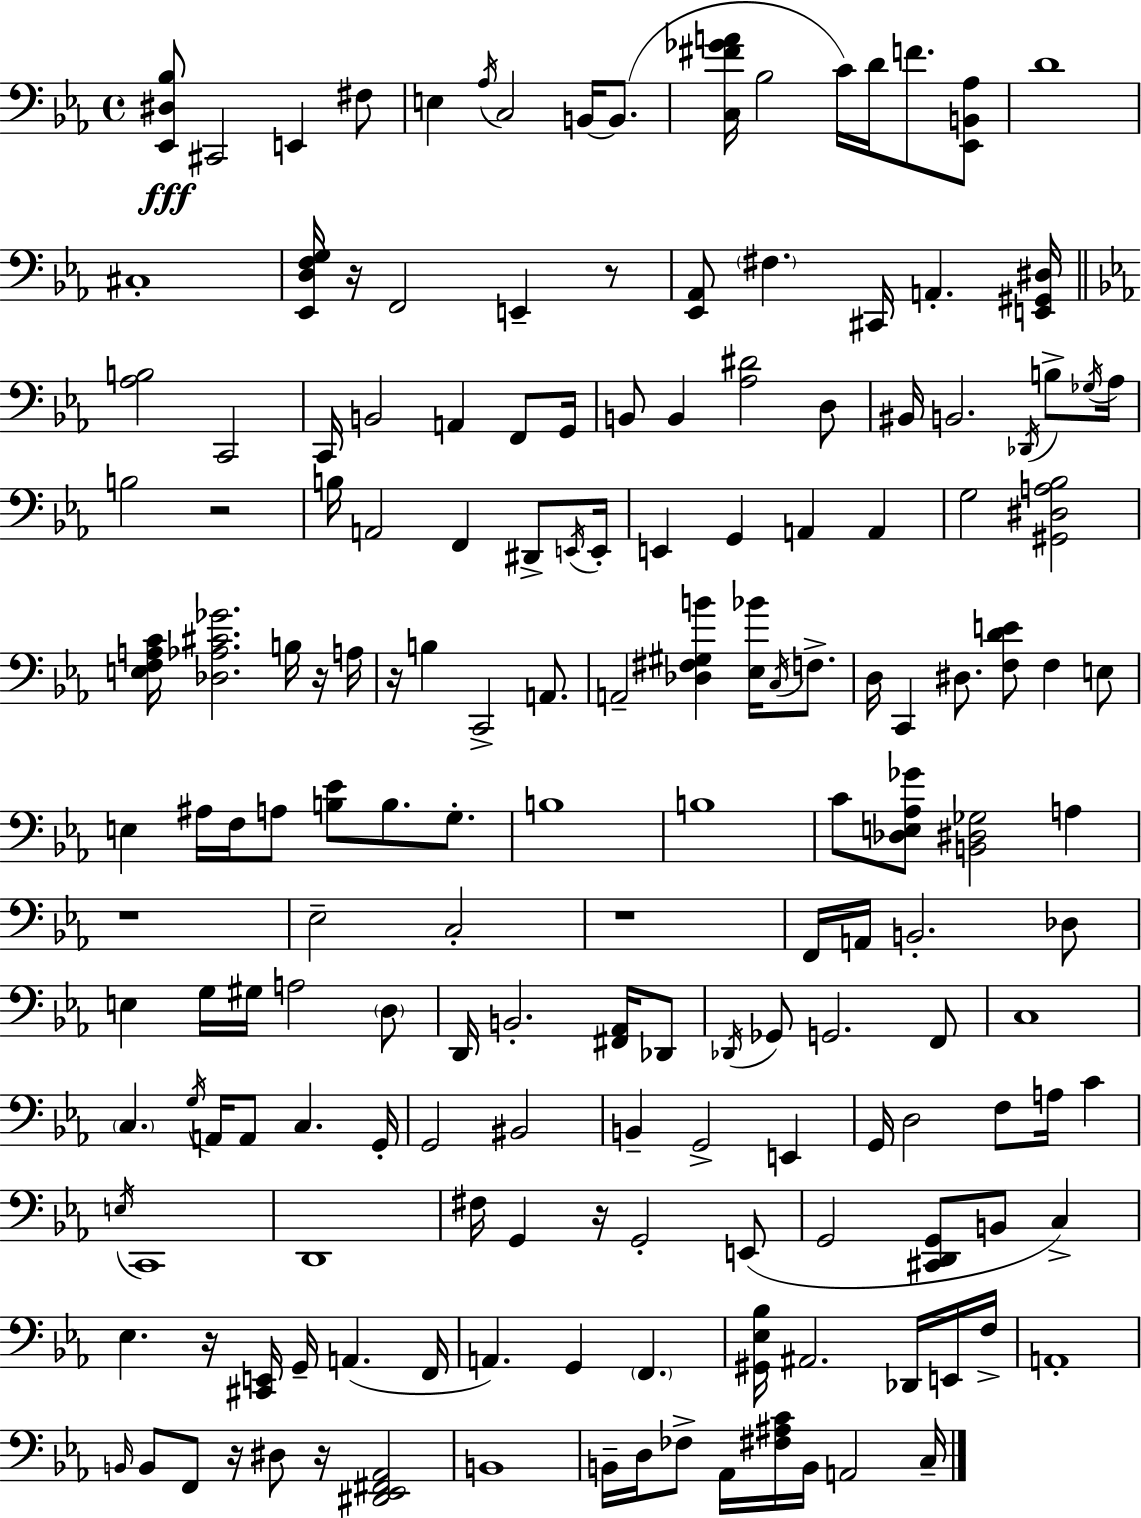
[Eb2,D#3,Bb3]/e C#2/h E2/q F#3/e E3/q {Ab3/s} C3/h B2/s B2/e. [C3,F#4,Gb4,A4]/s Bb3/h C4/s D4/s F4/e. [Eb2,B2,Ab3]/e D4/w C#3/w [Eb2,D3,F3,G3]/s R/s F2/h E2/q R/e [Eb2,Ab2]/e F#3/q. C#2/s A2/q. [E2,G#2,D#3]/s [Ab3,B3]/h C2/h C2/s B2/h A2/q F2/e G2/s B2/e B2/q [Ab3,D#4]/h D3/e B#2/s B2/h. {Db2/s} B3/e {Gb3/s} Ab3/s B3/h R/h B3/s A2/h F2/q D#2/e {E2/s} E2/s E2/q G2/q A2/q A2/q G3/h [G#2,D#3,A3,Bb3]/h [E3,F3,A3,C4]/s [Db3,Ab3,C#4,Gb4]/h. B3/s R/s A3/s R/s B3/q C2/h A2/e. A2/h [Db3,F#3,G#3,B4]/q [Eb3,Bb4]/s {C3/s} F3/e. D3/s C2/q D#3/e. [F3,D4,E4]/e F3/q E3/e E3/q A#3/s F3/s A3/e [B3,Eb4]/e B3/e. G3/e. B3/w B3/w C4/e [Db3,E3,Ab3,Gb4]/e [B2,D#3,Gb3]/h A3/q R/w Eb3/h C3/h R/w F2/s A2/s B2/h. Db3/e E3/q G3/s G#3/s A3/h D3/e D2/s B2/h. [F#2,Ab2]/s Db2/e {Db2/s} Gb2/e G2/h. F2/e C3/w C3/q. {G3/s} A2/s A2/e C3/q. G2/s G2/h B#2/h B2/q G2/h E2/q G2/s D3/h F3/e A3/s C4/q {E3/s} C2/w D2/w F#3/s G2/q R/s G2/h E2/e G2/h [C#2,D2,G2]/e B2/e C3/q Eb3/q. R/s [C#2,E2]/s G2/s A2/q. F2/s A2/q. G2/q F2/q. [G#2,Eb3,Bb3]/s A#2/h. Db2/s E2/s F3/s A2/w {B2/s} B2/e F2/e R/s D#3/e R/s [D#2,Eb2,F#2,Ab2]/h B2/w B2/s D3/s Fb3/e Ab2/s [F#3,A#3,C4]/s B2/s A2/h C3/s